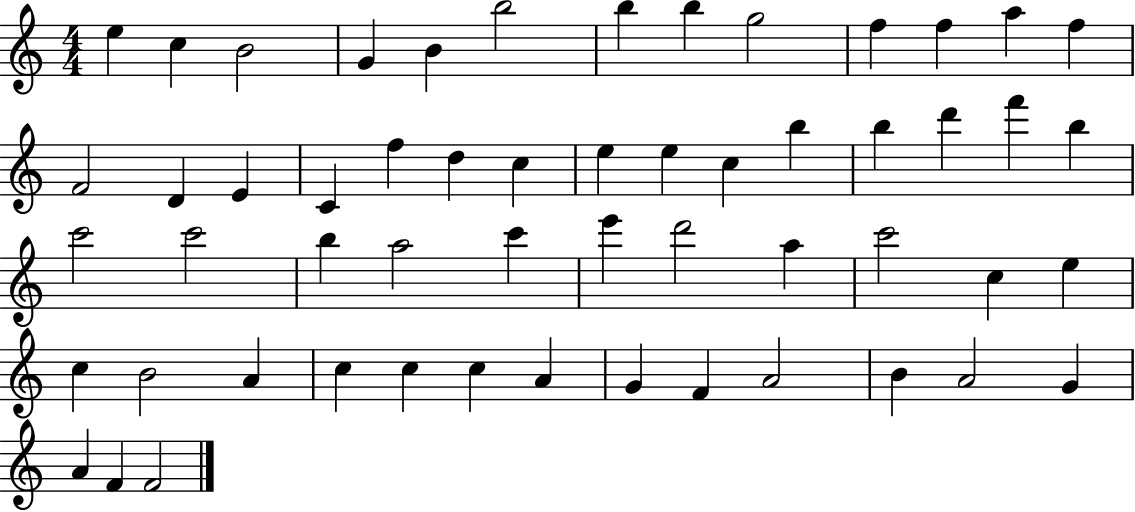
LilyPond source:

{
  \clef treble
  \numericTimeSignature
  \time 4/4
  \key c \major
  e''4 c''4 b'2 | g'4 b'4 b''2 | b''4 b''4 g''2 | f''4 f''4 a''4 f''4 | \break f'2 d'4 e'4 | c'4 f''4 d''4 c''4 | e''4 e''4 c''4 b''4 | b''4 d'''4 f'''4 b''4 | \break c'''2 c'''2 | b''4 a''2 c'''4 | e'''4 d'''2 a''4 | c'''2 c''4 e''4 | \break c''4 b'2 a'4 | c''4 c''4 c''4 a'4 | g'4 f'4 a'2 | b'4 a'2 g'4 | \break a'4 f'4 f'2 | \bar "|."
}